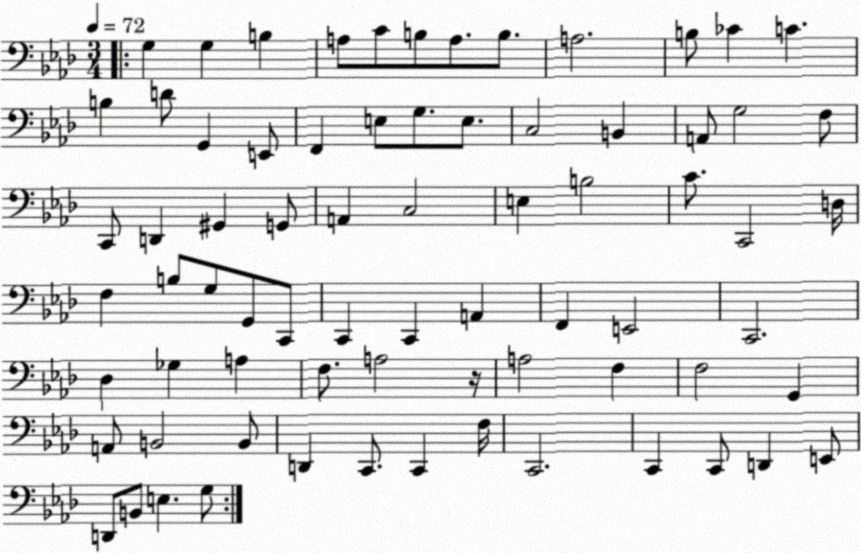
X:1
T:
M:3/4
L:1/8
Q:1/4=72
K:Ab clef=bass
|: G,2 G,2 =B,2 | =A, C =B, =A,3/2 =B,3/2 | =A,6 | =B, _C2 =C3 |
=B,2 =D G,,2 =E,, | F,,2 =E, G,3/2 =E,3/2 | C,4 =B,,2 | =A,, G,4 F, |
C,, =D,,2 ^G,,2 =G,, | =A,,2 C,4 | =E,2 =B,4 | C3/2 C,,4 =D,/2 |
F,2 =B, G, G,, C,, | C,,2 C,,2 =A,,2 | F,,2 =E,,4 | C,,6 |
D,2 _G,2 =A,2 | F,3/2 =A,4 z/2 | =A,4 F,2 | F,4 G,,2 |
=A,, =B,,4 =B,, | =D,,2 C,,3/2 C,,2 F,/2 | C,,6 | C,,2 C,, =D,,2 =E,, |
=D,, =B,, =E,3 G, :|